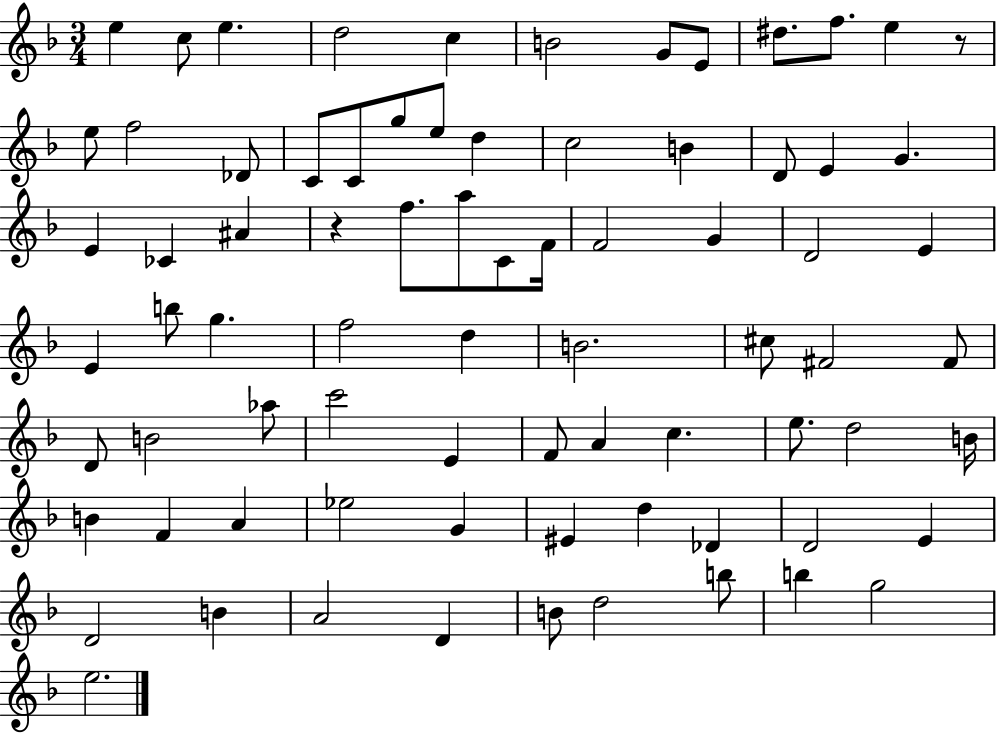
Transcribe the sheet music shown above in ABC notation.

X:1
T:
M:3/4
L:1/8
K:F
e2 c e3 | d4 c2 | =B4 G E | ^d3/2 f3/2 e2 z |
e f4 _D | C C g e d2 | c4 =B2 | D E2 G3 |
E2 _C2 ^A2 | z2 f3/2 a C F/2 | F4 G2 | D4 E2 |
E2 =b g3 | f4 d2 | =B6 | ^c ^F4 ^F |
D =B4 _a | c'4 E2 | F A2 c3 | e3/2 d4 =B/2 |
=B2 F2 A2 | _e4 G2 | ^E2 d2 _D2 | D4 E2 |
D4 =B2 | A4 D2 | =B d4 =b | =b2 g4 |
e6 |]